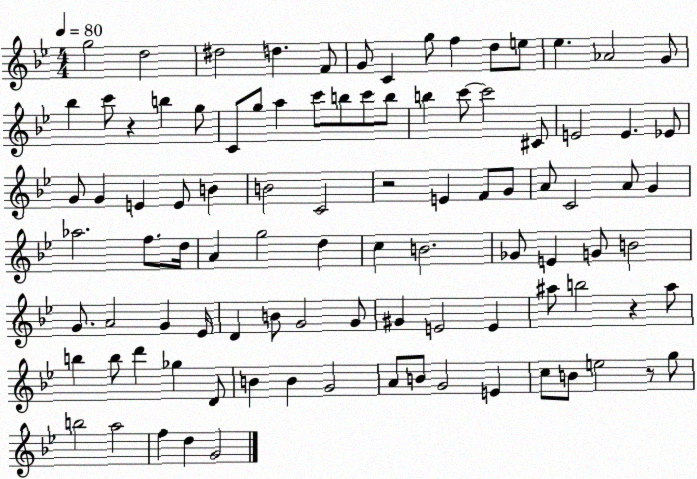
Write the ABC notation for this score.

X:1
T:
M:4/4
L:1/8
Q:1/4=80
K:Bb
g4 d4 | ^d4 =d3 F | G C2 g f2 d =e | e3 _A4 G |
b2 c' z2 =b2 g | C g a2 c' =b c' =b | =b2 c'- c'4 ^C | =E4 =E3 _E |
G G2 =E2 =E =B2 | =B4 C4 | z4 =E2 F G | A C4 A G2 |
_a6 f3/2 d/2 | A2 g4 d2 | c2 =B6 | _G =E2 =G =B4 |
G3/2 A4 G2 E/2 | D2 =B G4 G | ^G2 =E4 =E2 | ^a =b4 z2 ^a |
=b2 =b d'2 _g2 D | =B2 =B2 G4 | A =B G4 =E2 | c =B =e4 z g |
=b4 a4 | f2 d2 G4 |]